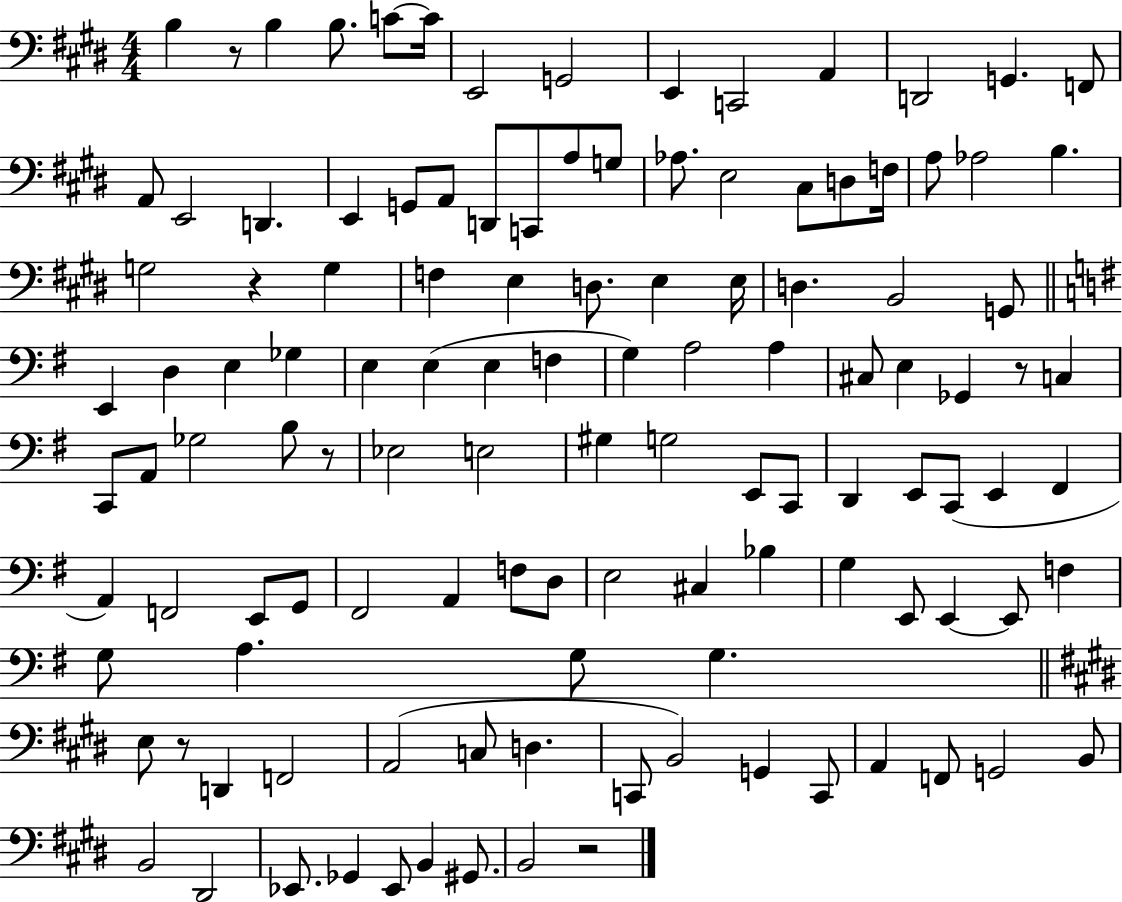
X:1
T:
M:4/4
L:1/8
K:E clef=bass
B,2 z B,2 B,3/2 =C- =C/2 | E,,4 =G,,4 | E,,2 =C,,4 A,,2 | =D,,4 =G,,3 =F,, |
A,, E,,4 =D,,3 | E,,2 =G,, A,, =D,, =C,, A, =G, | _A,3/2 E,4 C, =D, =F,/2 | A, _A,4 B,3 |
=G,4 z2 =G,2 | =F,2 E,2 =D,3/2 E,2 E,/2 | =D,3 B,,4 =G,, ||
K:G clef=bass
E,,2 D,2 E,2 _G,2 | E,2 (E,2 E,2 =F,2 | G,2) A,4 A,2 | ^C, E,2 _G,,2 z =C,2 |
C,, A,, _G,4 B, z | _E,4 =E,4 | ^G,2 =G,4 E,, C,, | D,,2 E,, (C,, E,,2 F,,2 |
A,,2) =F,,4 E,, G,, | F,,4 A,,2 =F, D, | E,4 ^C,2 _B,2 | G,2 E,, E,,2- E,, =F,2 |
G, A,3 G, G,3 ||
K:E clef=bass
E, z =D,,2 =F,,4 | (A,,4 =C, =D,3 | =C,, B,,4) =G,,2 =C,, | A,,2 =F,, =G,,4 B,, |
B,,4 D,,4 | _E,,3/2 _G,,2 _E,, B,,2 ^G,,3/2 | B,,4 z4 |]